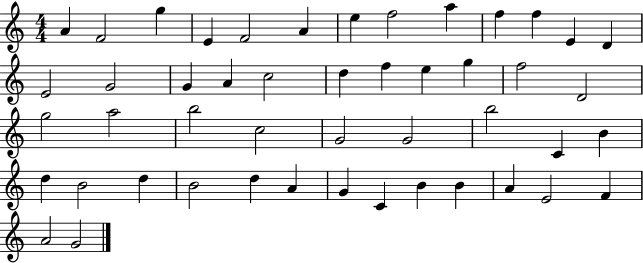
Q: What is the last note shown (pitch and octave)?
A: G4